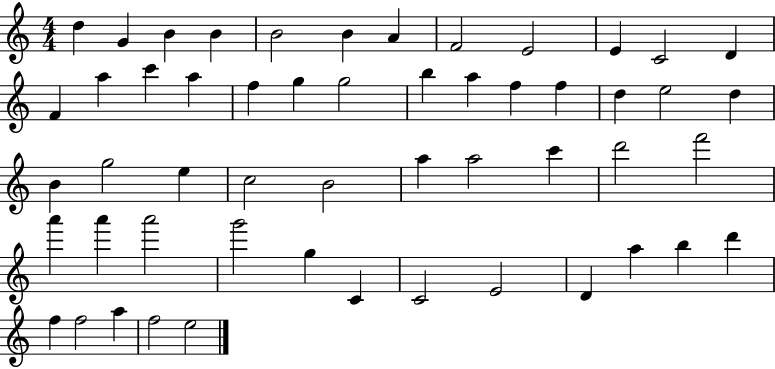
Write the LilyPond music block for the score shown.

{
  \clef treble
  \numericTimeSignature
  \time 4/4
  \key c \major
  d''4 g'4 b'4 b'4 | b'2 b'4 a'4 | f'2 e'2 | e'4 c'2 d'4 | \break f'4 a''4 c'''4 a''4 | f''4 g''4 g''2 | b''4 a''4 f''4 f''4 | d''4 e''2 d''4 | \break b'4 g''2 e''4 | c''2 b'2 | a''4 a''2 c'''4 | d'''2 f'''2 | \break a'''4 a'''4 a'''2 | g'''2 g''4 c'4 | c'2 e'2 | d'4 a''4 b''4 d'''4 | \break f''4 f''2 a''4 | f''2 e''2 | \bar "|."
}